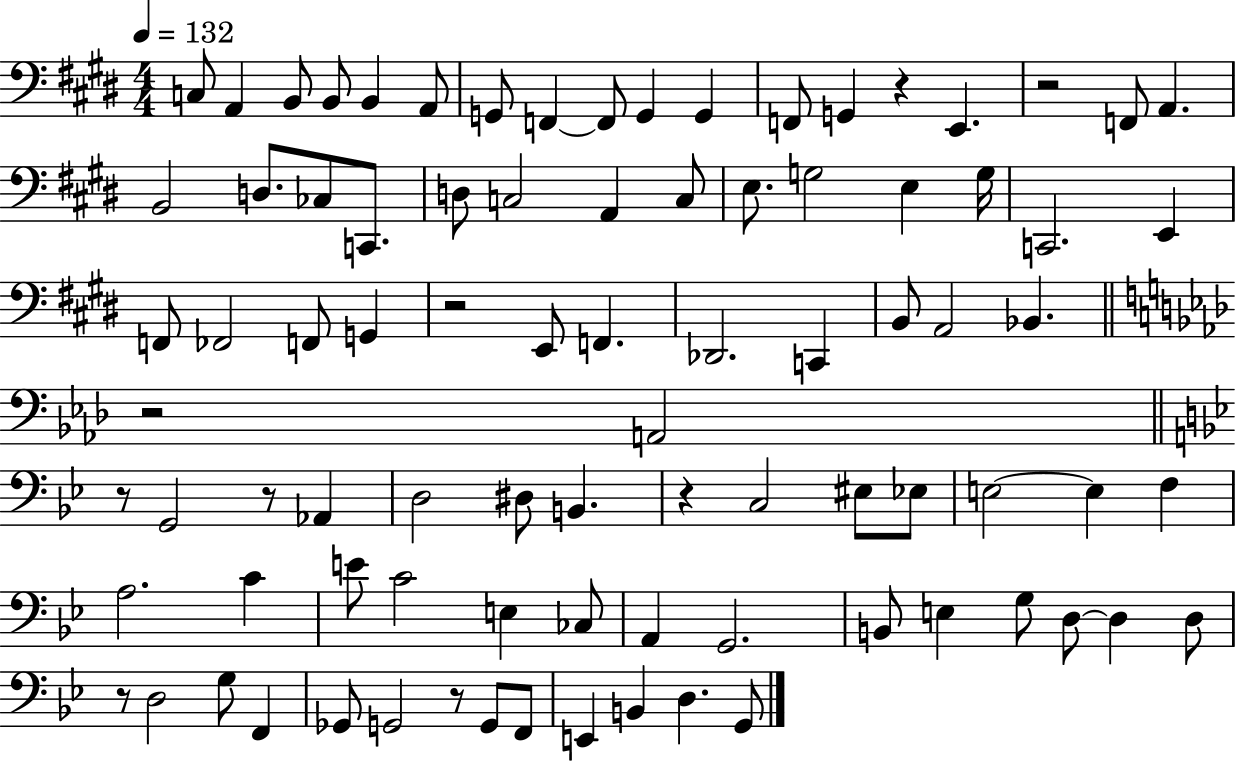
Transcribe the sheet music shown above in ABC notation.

X:1
T:
M:4/4
L:1/8
Q:1/4=132
K:E clef=bass
=C, A,,2 B,, B,, B,,2 A,, | =G,, =F,,2- =F,, =G,,2 =G,,2 | =F,, =G,,2 z2 E,,3 | z4 =F,, A,,3 |
B,,4 =D,3/2 _C, =C,,3/2 | =D, =C,4 A,,2 =C, | E,3/2 =G,4 E,2 =G,/2 | =C,,6 E,,2 |
=F,, _F,,4 =F,, =G,,2 | z4 E,, =F,,3 | _D,,6 =C,,2 | B,, A,,4 _B,,3 ||
K:Fm clef=bass
z4 =A,,4 ||
K:Gm clef=bass
z G,,4 z _A,,2 | D,4 ^D, =B,,3 | z2 C,4 ^E, _E, | =E,4- =E,2 F,2 |
A,6 C2 | =E C4 =E,2 _C, | A,,2 G,,6 | =B,, =E,2 G, D,- D,2 D, |
z D,4 G, F,,2 | _G,, =G,,4 z =G,, F,, | =E,,2 =B,,2 D,3 G,, |]